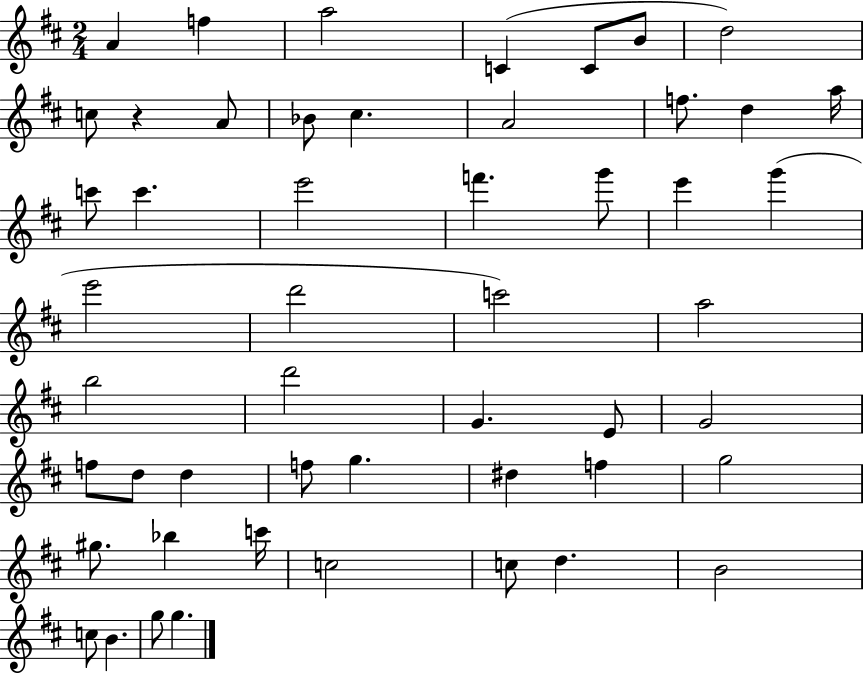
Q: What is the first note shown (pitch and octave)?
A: A4